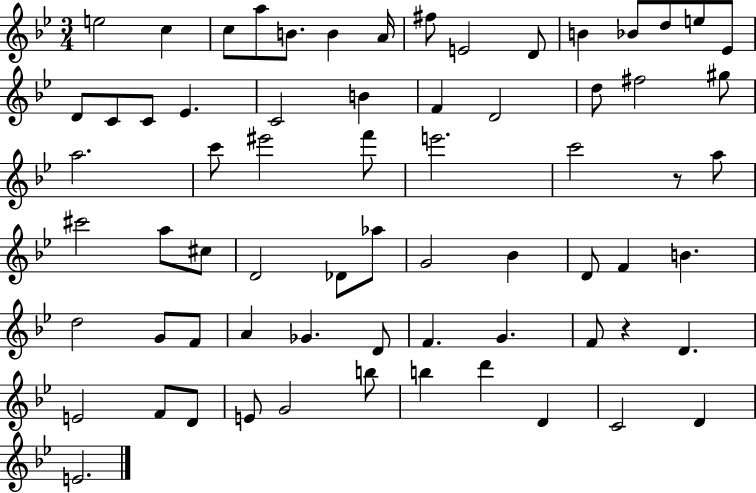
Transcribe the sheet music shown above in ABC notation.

X:1
T:
M:3/4
L:1/8
K:Bb
=e4 c2 | c a =B3/2 =B2 A/2 | ^f =E4 D | =B2 _B d =e _E |
D C C E3 | C4 =B2 | F2 D4 | d ^f4 ^g |
a6 | c' ^e'4 f' | =e'6 | c'4 z a |
^c'4 a ^c | D4 _D _a | G4 B2 | D F2 =B3 |
d4 G F | A2 _G3 D | F3 G3 | F z2 D3 |
=E4 F D | =E G4 =b | =b2 d'2 D2 | C4 D2 |
=E6 |]